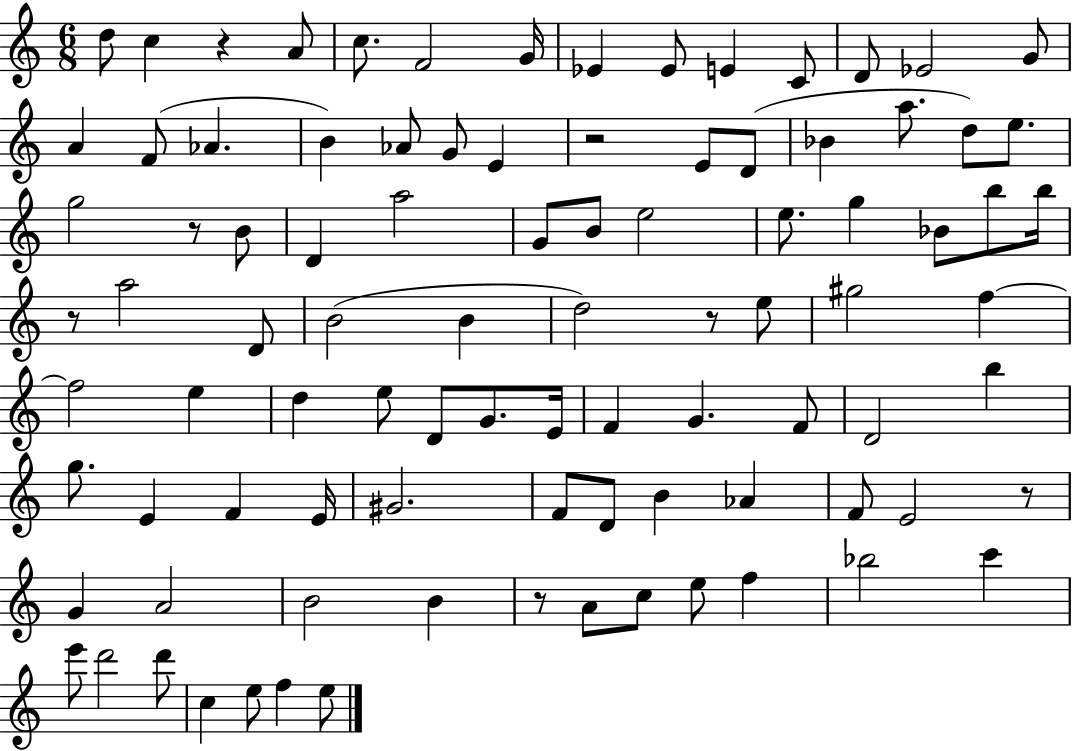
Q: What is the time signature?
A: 6/8